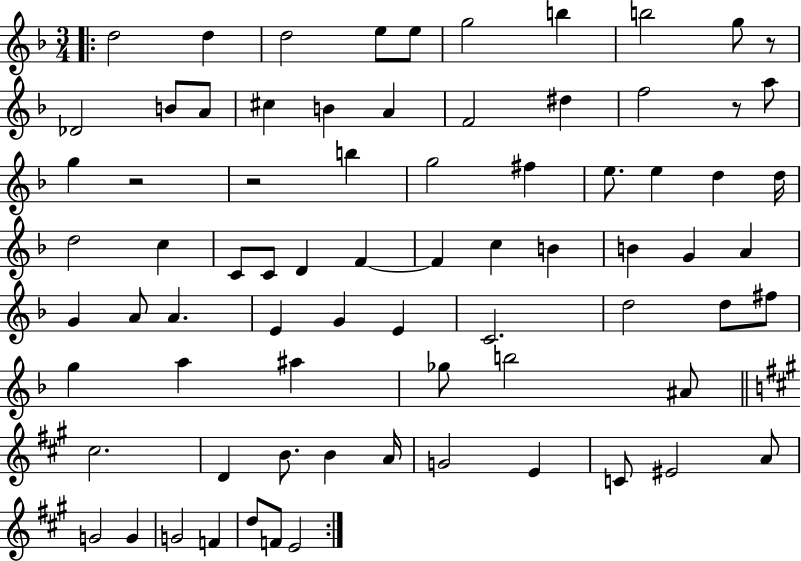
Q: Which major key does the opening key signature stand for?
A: F major